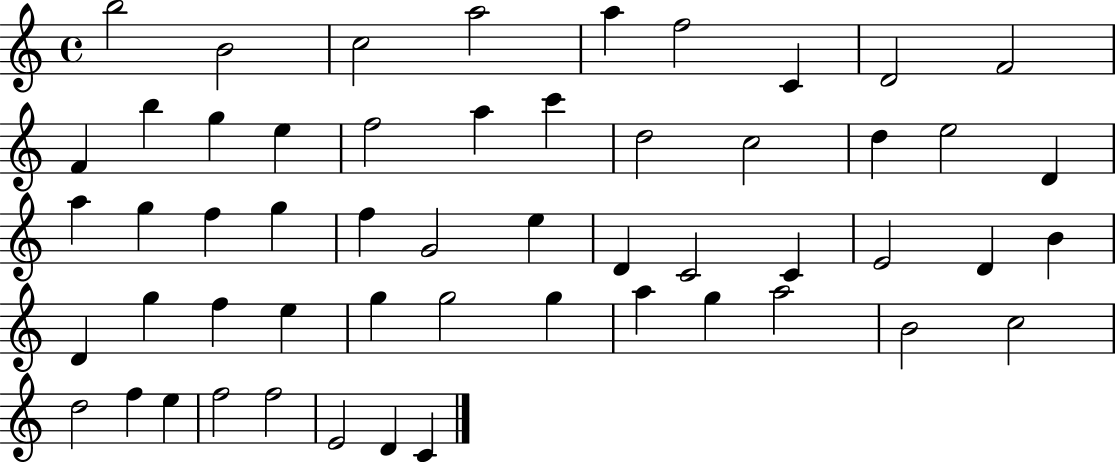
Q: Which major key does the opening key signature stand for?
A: C major